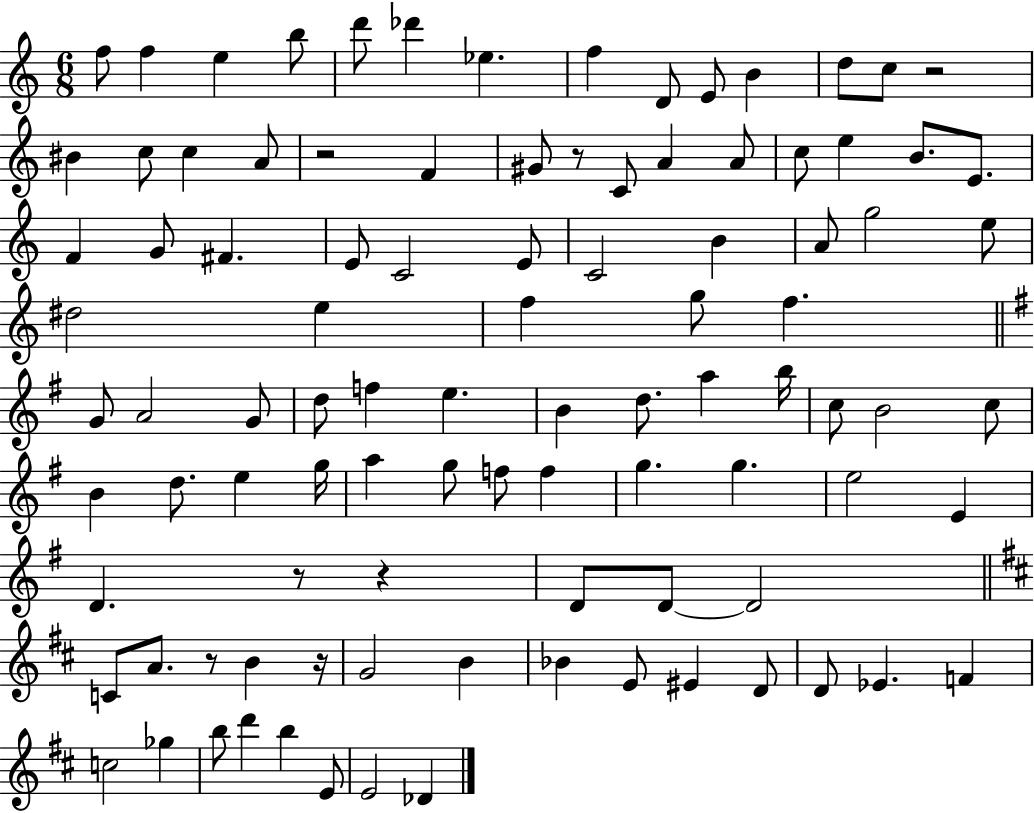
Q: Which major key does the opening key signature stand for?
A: C major